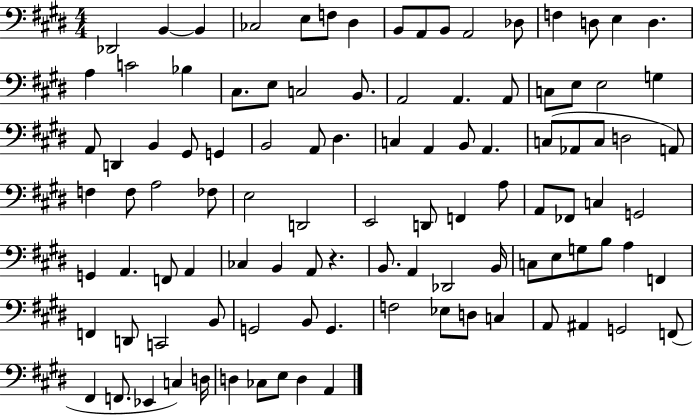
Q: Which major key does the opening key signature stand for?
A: E major